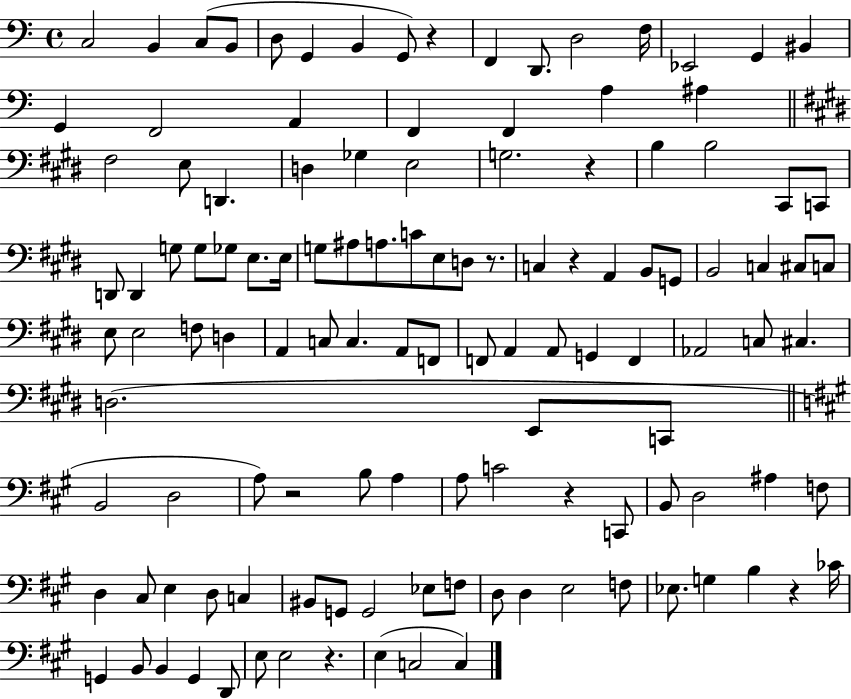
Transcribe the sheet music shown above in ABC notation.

X:1
T:
M:C
L:1/8
K:C clef=bass
C,4 B,,2 (C, B,, | D, G,,2 B,,2 G,,) z2 | F,,2 D,,3/2 D,4 F,/2 | _E,,4 G,,2 ^B,,2 |
G,,2 F,,4 A,,2 | F,,2 F,,2 A,2 ^A,2 ||
K:E clef=bass
F,4 E, =D,,3 | =D,2 _G,2 E,4 | =G,6 z2 | B,2 B,4 C,, =C,, |
=D,, =D,,2 =G, =G, _G, E,3/2 E,/2 | =G, ^A, =A,3/2 =C E, =D, z3/2 | =C,2 z2 A,,2 B,, =G,, | B,,4 =C,2 ^C, =C, |
E, E,4 =F, =D,2 | A,,2 =C, =C,3 A,, =F,, | =F,, A,,2 A,, =G,,2 =F,,2 | _A,,4 =C, ^C,3 |
(=D,6 E,, =C,, ||
K:A clef=bass
B,,4 D,4 | A,) z4 B, A,2 | A, =C4 z2 =C,, | B,, D,4 ^A,2 =F, |
D,2 C, E,2 D, =C,2 | ^B,, =G,, =G,,4 _E, =F, | D, D,2 E,4 =F, | _E,3/2 =G,2 B,2 z2 _C/2 |
=G,,2 B,, B,,2 =G,,2 D,, | E, E,4 z3 | (E,2 =C,4 =C,2) |]